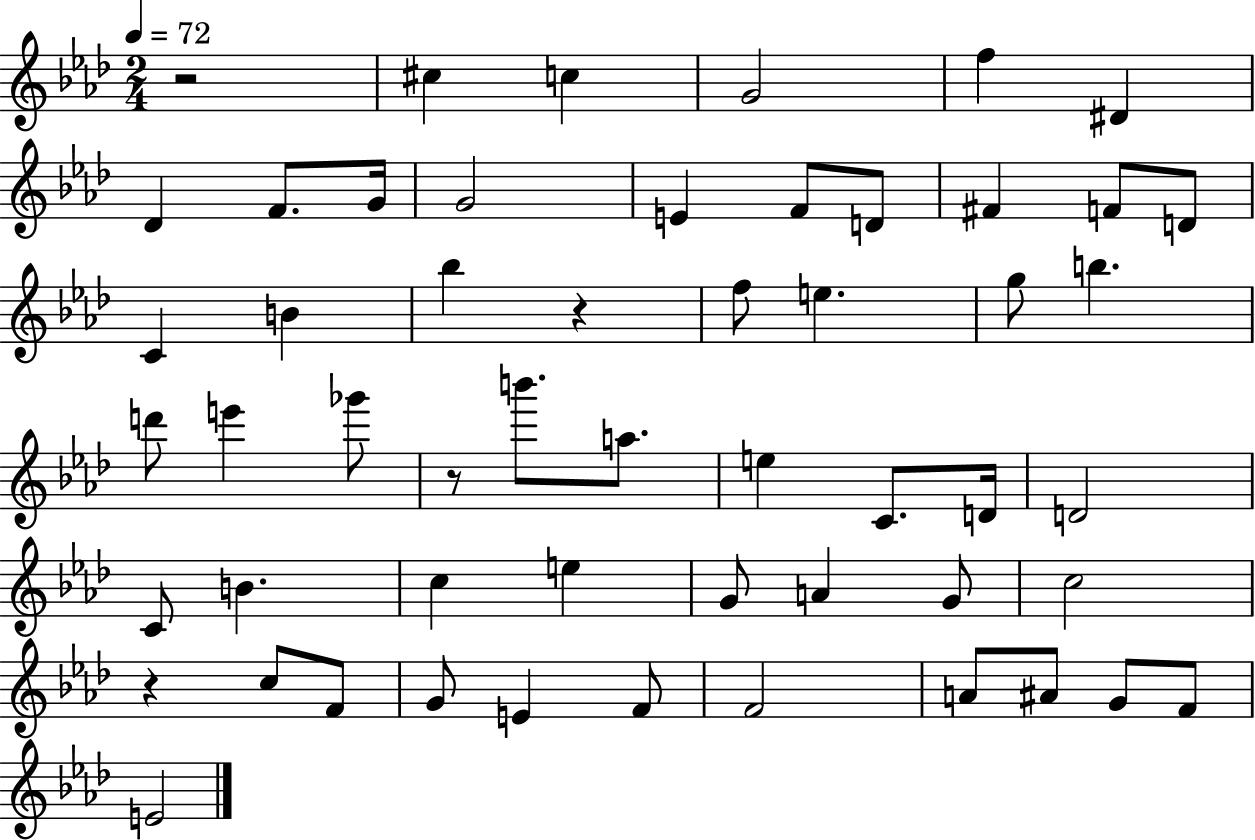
X:1
T:
M:2/4
L:1/8
Q:1/4=72
K:Ab
z4 | ^c2 =c2 | G4 | f2 ^D2 |
D2 F3/2 G/2 | G4 | =E2 F =D | ^F2 =F =D |
C2 =B2 | b2 z2 | f =e3 | g =b3 |
=d' =e'2 _g' | z =b'3/2 =a3/2 | =e2 C3/2 =D/2 | =D4 |
C =B3 | c2 =e2 | G =A2 G | c4 |
z2 c F | G =E2 F | F4 | =A ^A G F |
=E4 |]